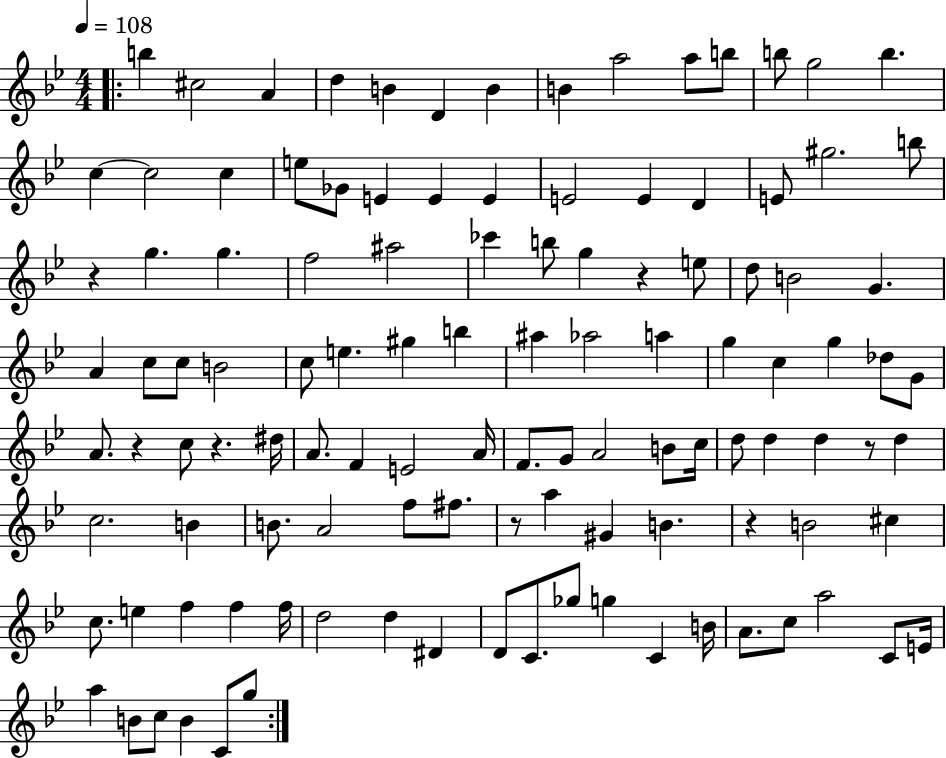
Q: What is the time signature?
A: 4/4